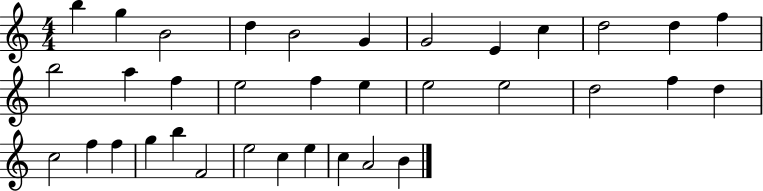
B5/q G5/q B4/h D5/q B4/h G4/q G4/h E4/q C5/q D5/h D5/q F5/q B5/h A5/q F5/q E5/h F5/q E5/q E5/h E5/h D5/h F5/q D5/q C5/h F5/q F5/q G5/q B5/q F4/h E5/h C5/q E5/q C5/q A4/h B4/q